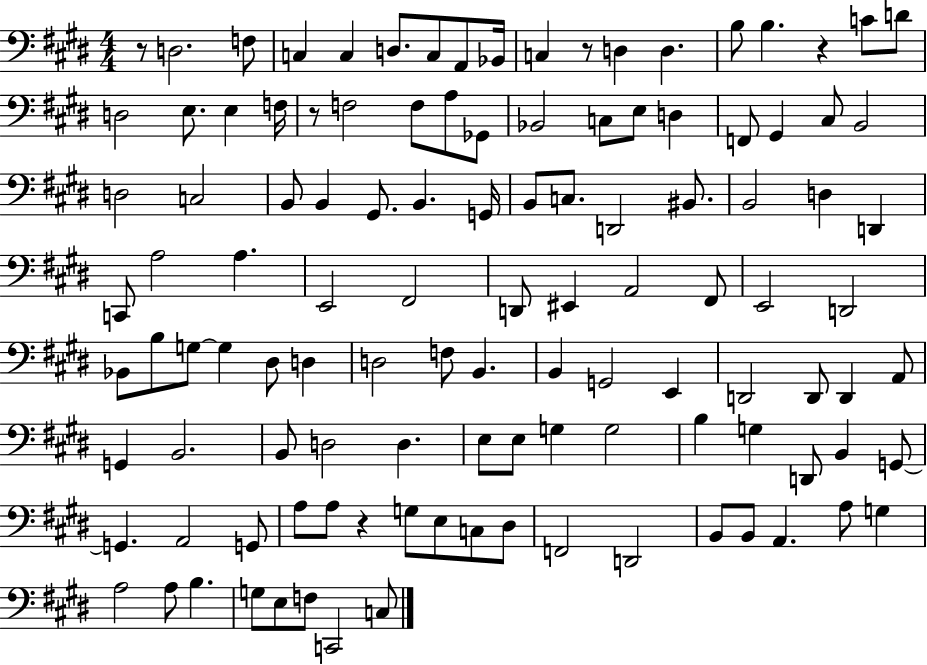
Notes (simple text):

R/e D3/h. F3/e C3/q C3/q D3/e. C3/e A2/e Bb2/s C3/q R/e D3/q D3/q. B3/e B3/q. R/q C4/e D4/e D3/h E3/e. E3/q F3/s R/e F3/h F3/e A3/e Gb2/e Bb2/h C3/e E3/e D3/q F2/e G#2/q C#3/e B2/h D3/h C3/h B2/e B2/q G#2/e. B2/q. G2/s B2/e C3/e. D2/h B#2/e. B2/h D3/q D2/q C2/e A3/h A3/q. E2/h F#2/h D2/e E#2/q A2/h F#2/e E2/h D2/h Bb2/e B3/e G3/e G3/q D#3/e D3/q D3/h F3/e B2/q. B2/q G2/h E2/q D2/h D2/e D2/q A2/e G2/q B2/h. B2/e D3/h D3/q. E3/e E3/e G3/q G3/h B3/q G3/q D2/e B2/q G2/e G2/q. A2/h G2/e A3/e A3/e R/q G3/e E3/e C3/e D#3/e F2/h D2/h B2/e B2/e A2/q. A3/e G3/q A3/h A3/e B3/q. G3/e E3/e F3/e C2/h C3/e